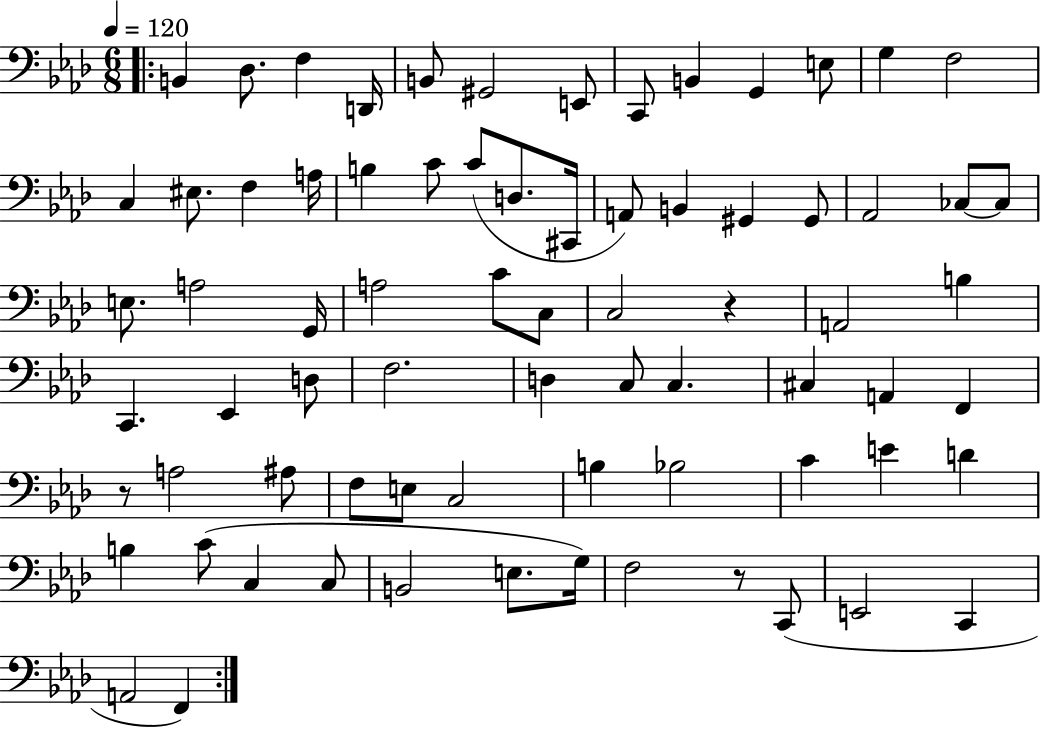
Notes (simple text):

B2/q Db3/e. F3/q D2/s B2/e G#2/h E2/e C2/e B2/q G2/q E3/e G3/q F3/h C3/q E#3/e. F3/q A3/s B3/q C4/e C4/e D3/e. C#2/s A2/e B2/q G#2/q G#2/e Ab2/h Cb3/e Cb3/e E3/e. A3/h G2/s A3/h C4/e C3/e C3/h R/q A2/h B3/q C2/q. Eb2/q D3/e F3/h. D3/q C3/e C3/q. C#3/q A2/q F2/q R/e A3/h A#3/e F3/e E3/e C3/h B3/q Bb3/h C4/q E4/q D4/q B3/q C4/e C3/q C3/e B2/h E3/e. G3/s F3/h R/e C2/e E2/h C2/q A2/h F2/q